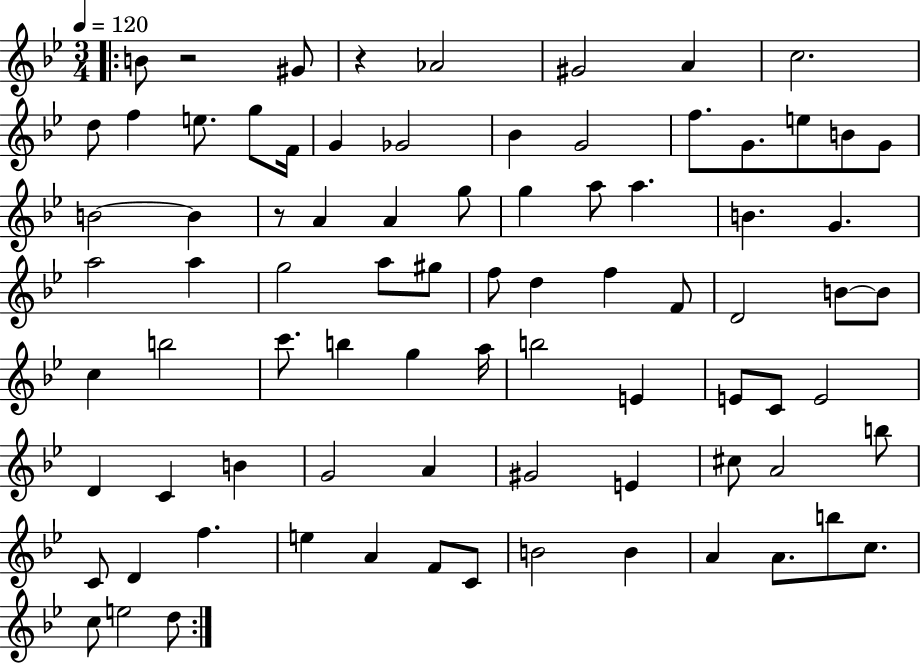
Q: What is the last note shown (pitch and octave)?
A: D5